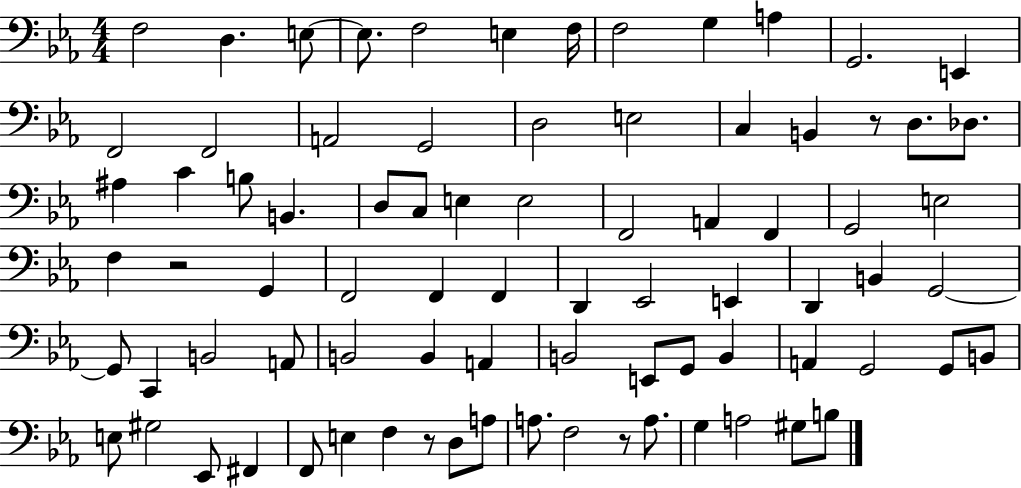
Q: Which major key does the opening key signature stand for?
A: Eb major